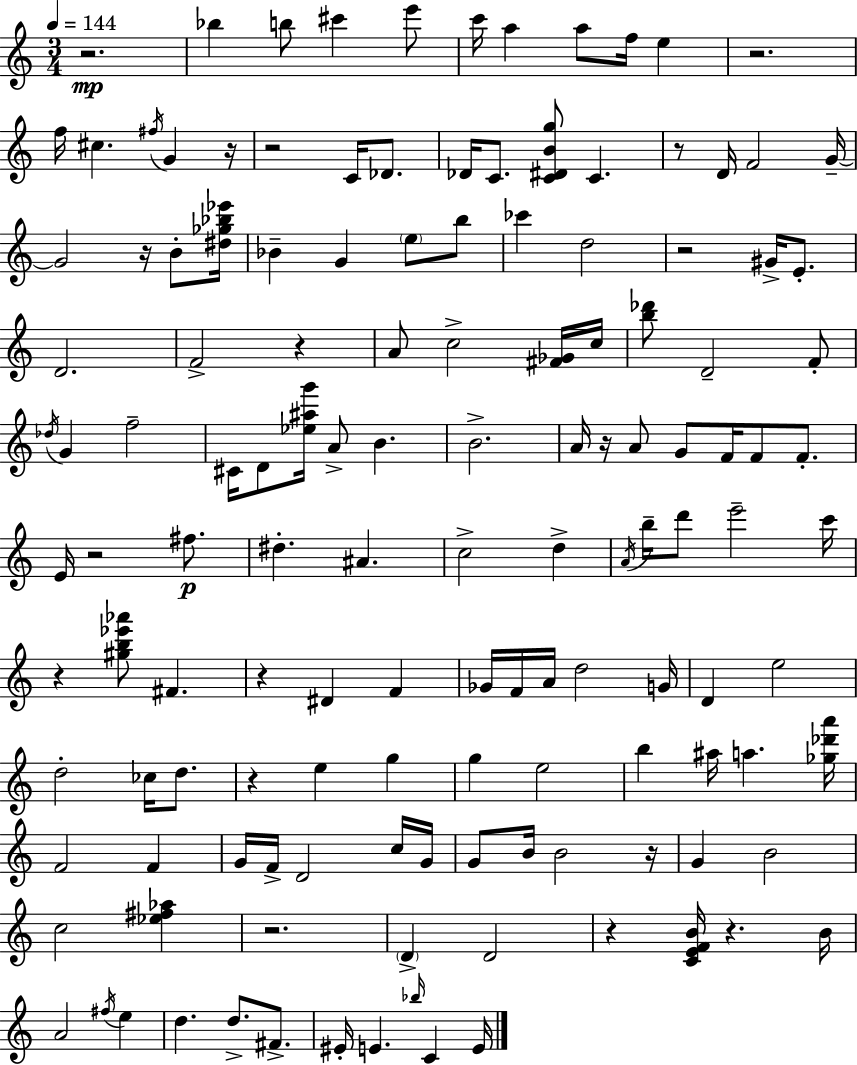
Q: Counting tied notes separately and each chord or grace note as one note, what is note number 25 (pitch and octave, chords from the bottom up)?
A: [D#5,Gb5,Bb5,Eb6]